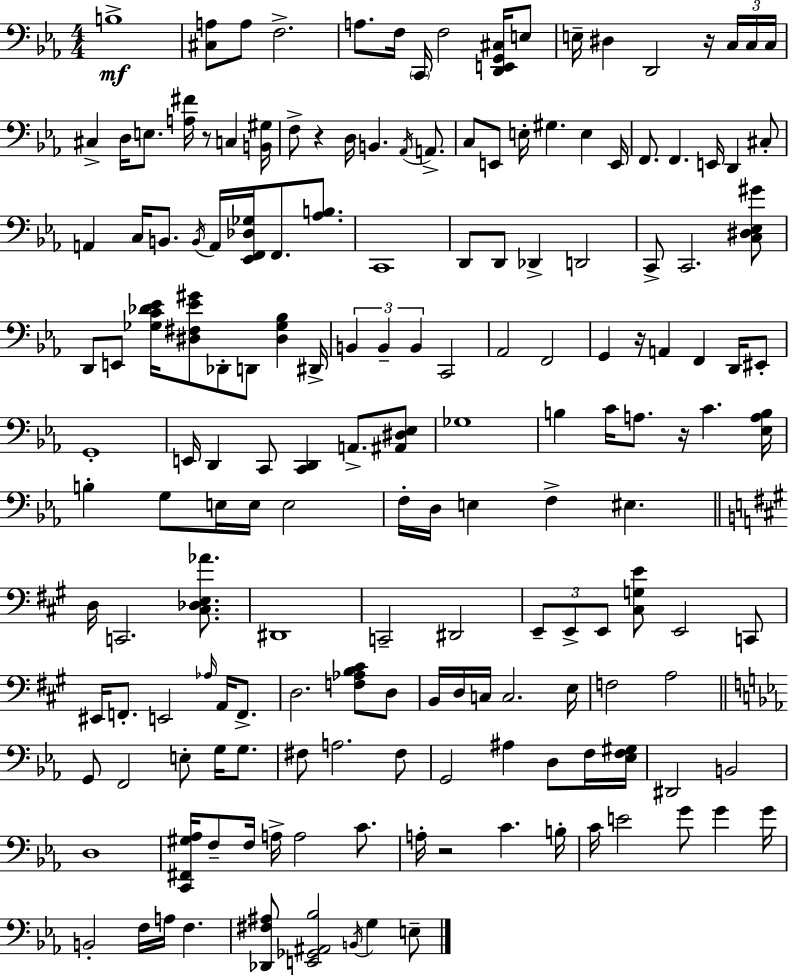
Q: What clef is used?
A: bass